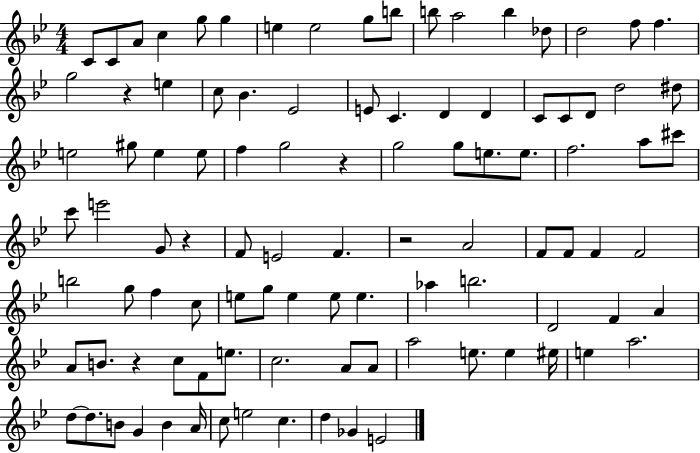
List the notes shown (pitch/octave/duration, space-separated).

C4/e C4/e A4/e C5/q G5/e G5/q E5/q E5/h G5/e B5/e B5/e A5/h B5/q Db5/e D5/h F5/e F5/q. G5/h R/q E5/q C5/e Bb4/q. Eb4/h E4/e C4/q. D4/q D4/q C4/e C4/e D4/e D5/h D#5/e E5/h G#5/e E5/q E5/e F5/q G5/h R/q G5/h G5/e E5/e. E5/e. F5/h. A5/e C#6/e C6/e E6/h G4/e R/q F4/e E4/h F4/q. R/h A4/h F4/e F4/e F4/q F4/h B5/h G5/e F5/q C5/e E5/e G5/e E5/q E5/e E5/q. Ab5/q B5/h. D4/h F4/q A4/q A4/e B4/e. R/q C5/e F4/e E5/e. C5/h. A4/e A4/e A5/h E5/e. E5/q E#5/s E5/q A5/h. D5/e D5/e. B4/e G4/q B4/q A4/s C5/e E5/h C5/q. D5/q Gb4/q E4/h